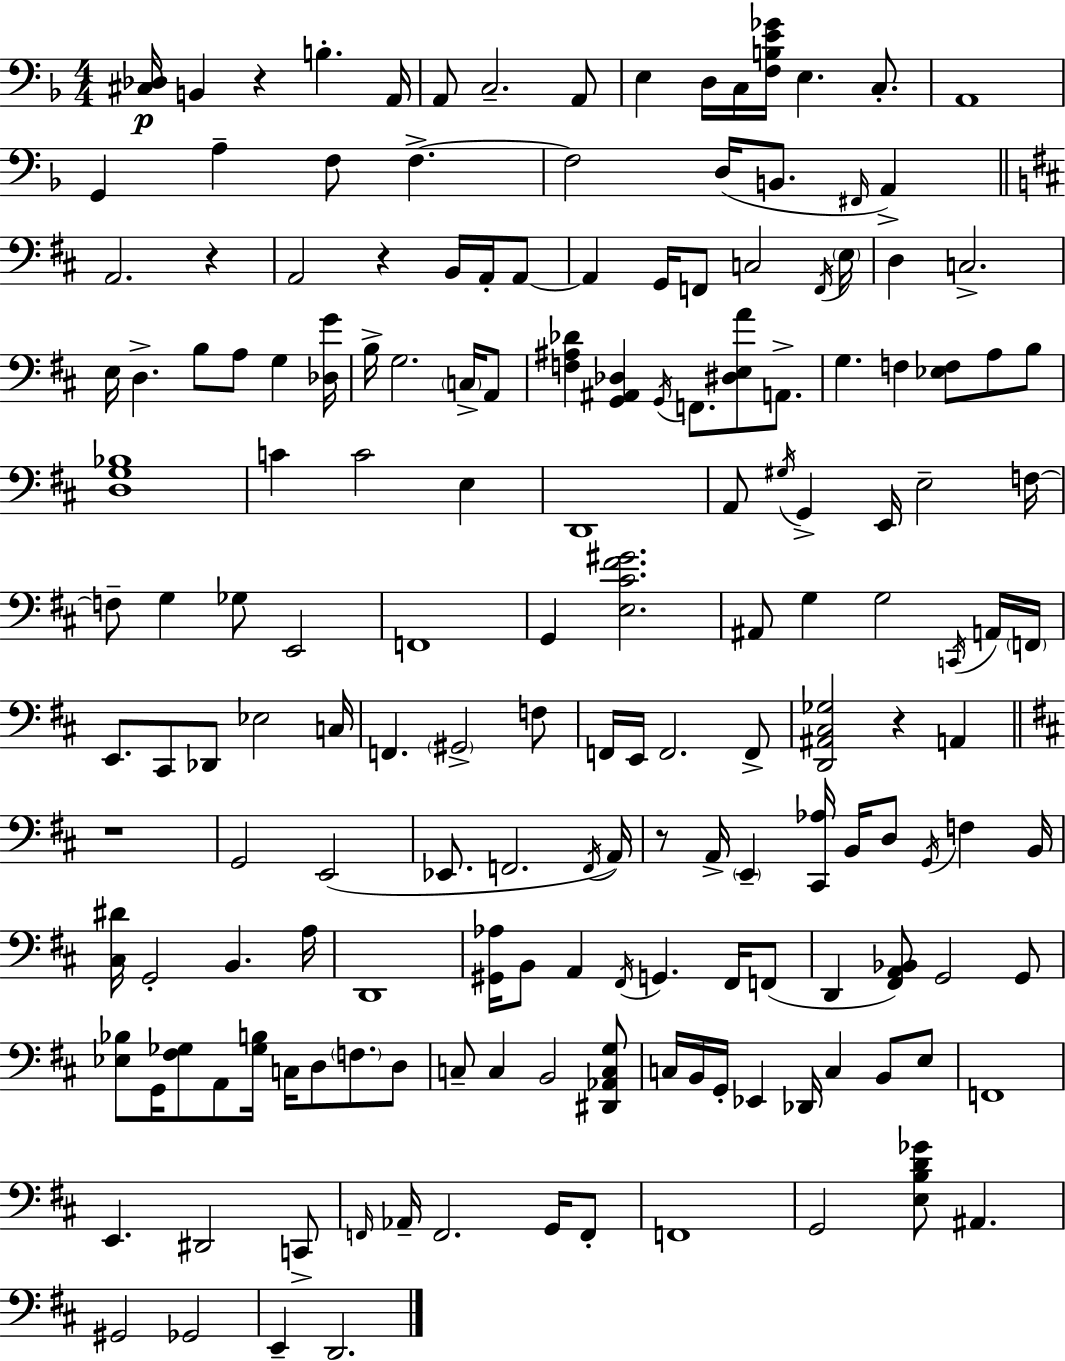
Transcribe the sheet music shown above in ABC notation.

X:1
T:
M:4/4
L:1/8
K:Dm clef=bass
!p![^C,_D,]/2 =B,,2 z2 .=B,3 A,,/2 | A,, !tenuto!C,6 A,, | E,2 D,/2 C,/2 [F,=B,E_G]/2 E,3 .C,3/2 | A,,8 |
G,,2 !tenuto!A,2 F, !accent!F,3- | F,4 (D,/2 =B,,3/2 {^F,,/2} !accent!A,,2) ||
K:D clef=bass
A,,6 z2 | A,,4 z2 B,,/2 .A,,/2 A,,- | A,,2 G,,/2 =F,, =C,4 {/=F,,/2} E,/2 | D,2 !accent!=C,6 |
E,/2 !accent!D,3 B, A, G,2 [_D,G]/2 | !accent!B,/2 G,6 !accent!=C,/2 A,, | [=F,^A,_D]2 [G,,^A,,_D,]2 {/G,,/2} =F,,3/2 [^D,E,=A] !accent!=A,,3/2 | G,3 =F,2 [_E,=F,] A, B, |
[D,G,_B,]8 | =C2 =C4 E,2 | D,,8 | A,, {/^G,/2} !accent!=G,,2 E,,/2 !tenuto!E,4 =F,/2- |
!tenuto!=F, G,2 _G, E,,4 | =F,,8 | G,,2 [E,CF^G]6 | ^A,, G,2 G,4 {/=C,,/2} =A,,/2 =F,,/2 |
E,,3/2 C,, _D,, _E,4 =C,/2 | =F,,3 !accent!^G,,4 =F, | =F,,/2 E,,/2 =F,,6 !accent!=F,, | [D,,^A,,C,_G,]4 z2 =A,,2 ||
K:D clef=bass
z8 | G,,4 (E,,4 | _E,,3/2 =F,,6 {/=F,,/2} A,,/2) | z !accent!A,,/2 !tenuto!E,,2 [C,,_A,]/2 B,,/2 D, {/G,,/2} =F,2 B,,/2 |
[C,^D]/2 .G,,4 B,,3 A,/2 | D,,8 | [^G,,_A,]/2 B,, =A,,2 {/F,,/2} =G,,3 F,,/2 (=F,, | D,,2 [F,,A,,_B,,]) G,,4 G,, |
[_E,_B,] G,,/2 [F,_G,] A,, [_G,=B,]/2 =C,/2 D, =F,3/2 D, | !tenuto!=C, =C,2 B,,4 [^D,,_A,,=C,G,] | =C,/2 B,,/2 .G,,/2 _E,,2 _D,,/2 =C,2 B,, =E, | =F,,8 |
E,,3 ^D,,4 !accent!=C,, | {=F,,/2} !tenuto!_A,,/2 =F,,6 G,,/2 .=F,, | =F,,8 | G,,4 [E,B,D_G] ^A,,3 |
^G,,4 _G,,4 | !tenuto!E,,2 D,,6 |]